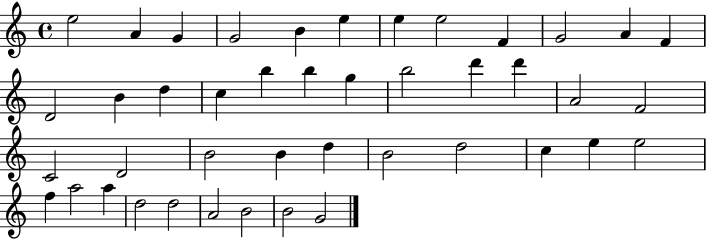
X:1
T:
M:C
L:1/8
K:C
e4 A2 G2 | G4 B2 e2 | e2 e4 F2 | G4 A2 F2 |
D4 B2 d2 | c2 b2 b2 g2 | b4 d'2 d'2 | A4 F4 |
C4 D4 | B4 B2 d2 | B4 d4 | c2 e2 e4 |
f2 a4 a2 | d4 d4 | A4 B4 | B4 G4 |]